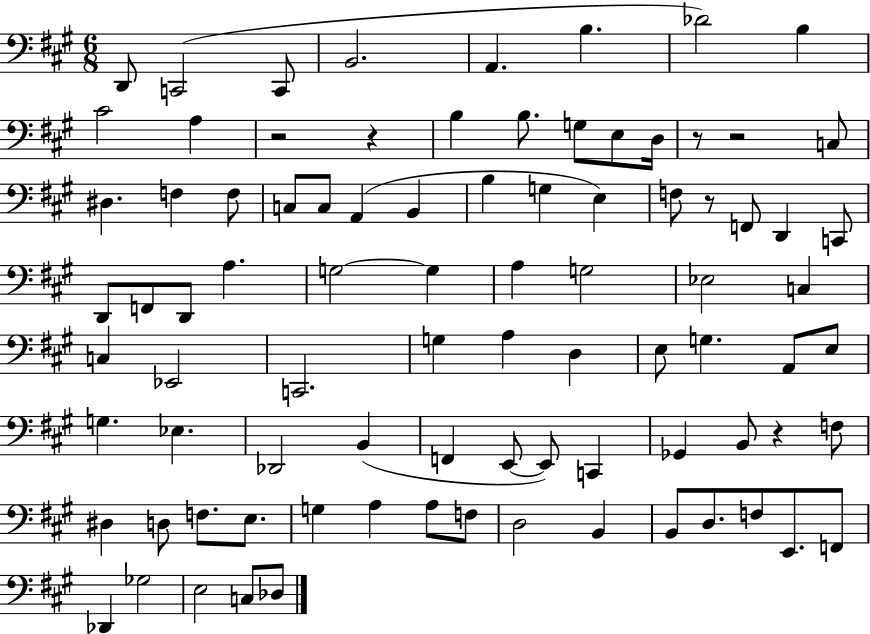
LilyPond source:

{
  \clef bass
  \numericTimeSignature
  \time 6/8
  \key a \major
  d,8 c,2( c,8 | b,2. | a,4. b4. | des'2) b4 | \break cis'2 a4 | r2 r4 | b4 b8. g8 e8 d16 | r8 r2 c8 | \break dis4. f4 f8 | c8 c8 a,4( b,4 | b4 g4 e4) | f8 r8 f,8 d,4 c,8 | \break d,8 f,8 d,8 a4. | g2~ g4 | a4 g2 | ees2 c4 | \break c4 ees,2 | c,2. | g4 a4 d4 | e8 g4. a,8 e8 | \break g4. ees4. | des,2 b,4( | f,4 e,8~ e,8) c,4 | ges,4 b,8 r4 f8 | \break dis4 d8 f8. e8. | g4 a4 a8 f8 | d2 b,4 | b,8 d8. f8 e,8. f,8 | \break des,4 ges2 | e2 c8 des8 | \bar "|."
}